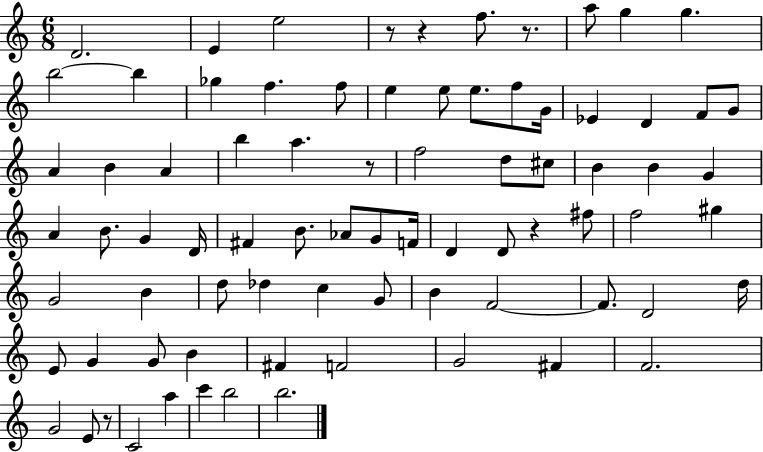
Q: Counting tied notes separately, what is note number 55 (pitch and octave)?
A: F4